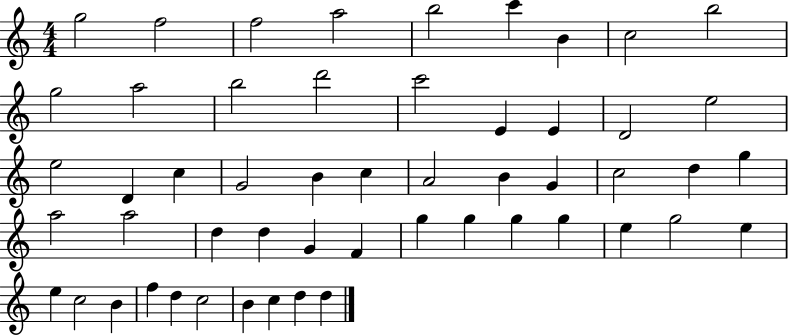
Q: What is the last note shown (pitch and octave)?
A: D5